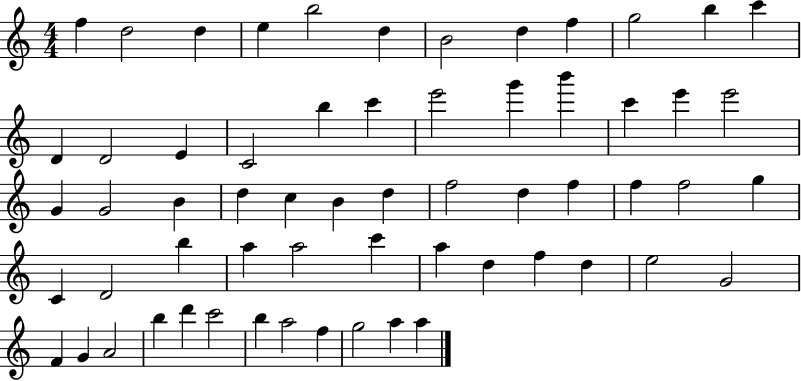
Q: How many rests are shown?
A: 0